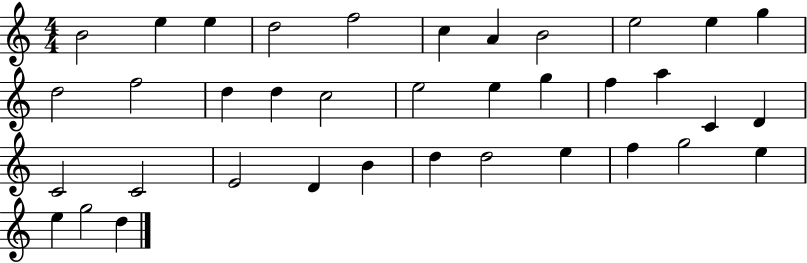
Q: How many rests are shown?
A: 0